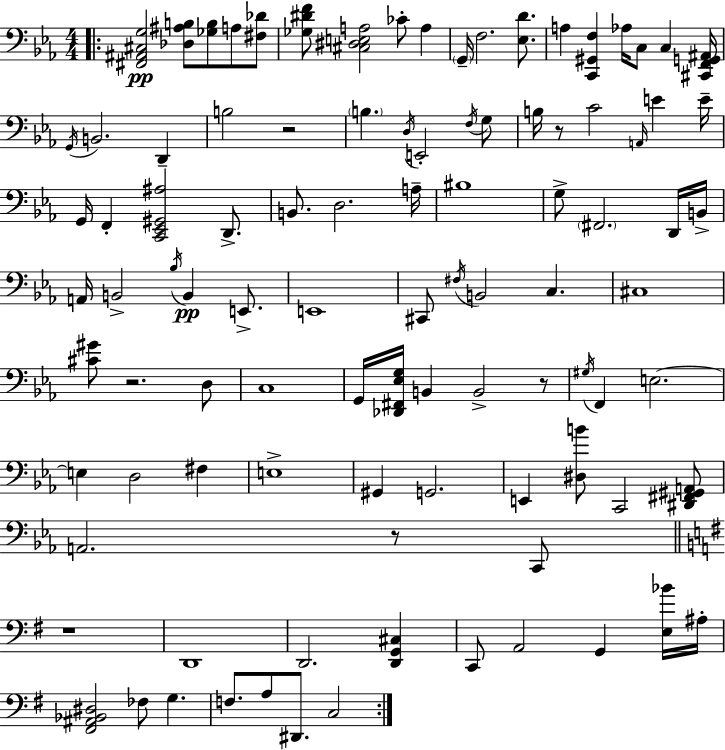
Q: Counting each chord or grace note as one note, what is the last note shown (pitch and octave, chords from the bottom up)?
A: C3